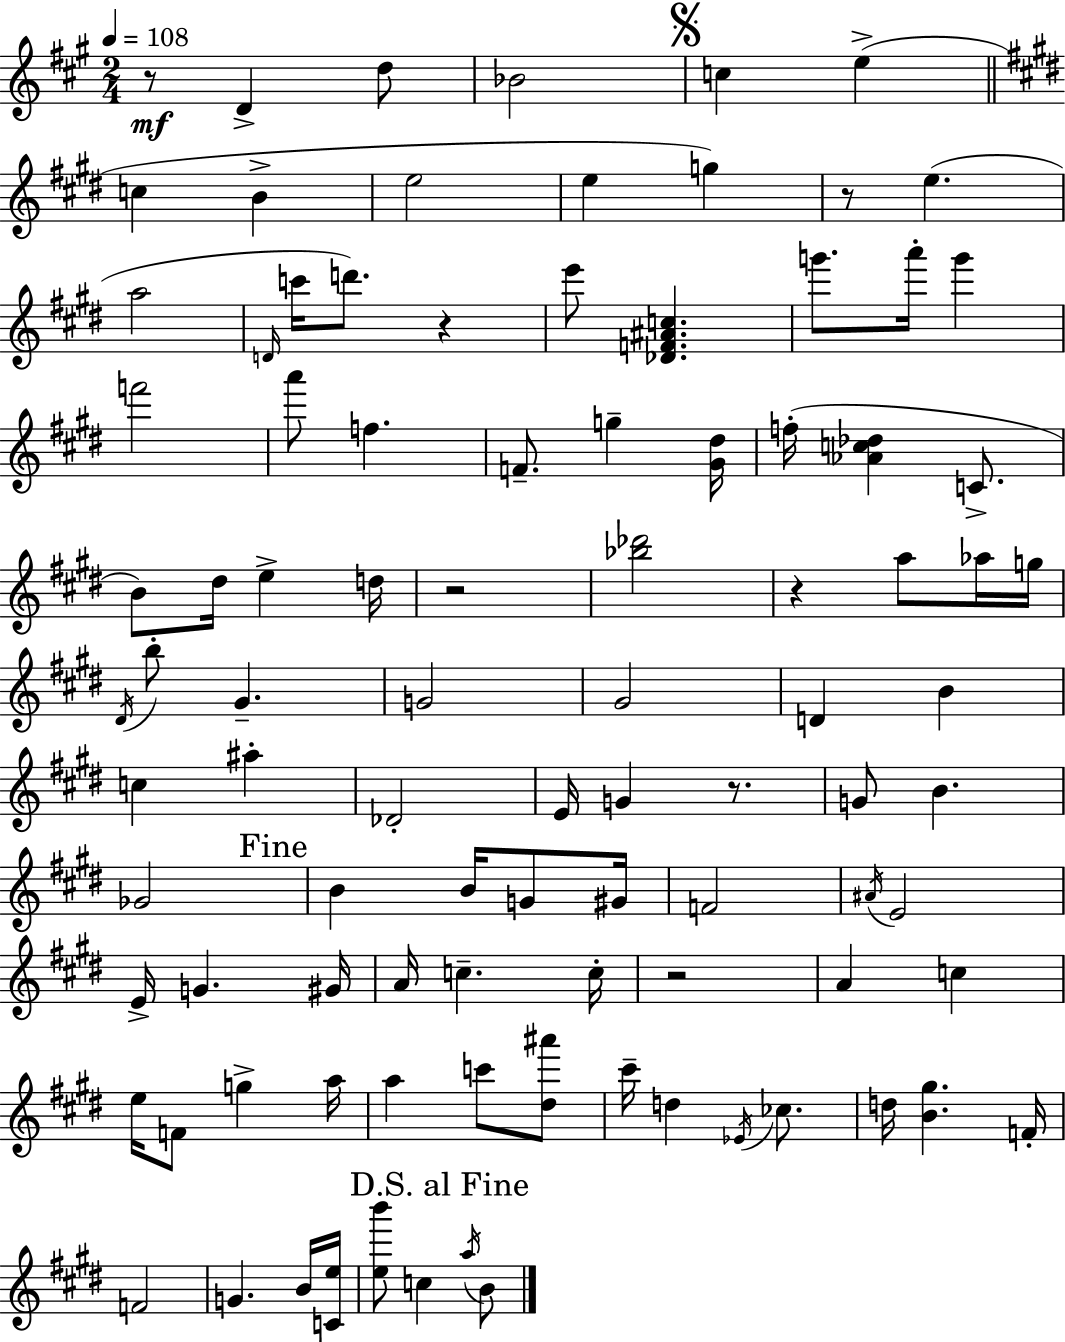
{
  \clef treble
  \numericTimeSignature
  \time 2/4
  \key a \major
  \tempo 4 = 108
  r8\mf d'4-> d''8 | bes'2 | \mark \markup { \musicglyph "scripts.segno" } c''4 e''4->( | \bar "||" \break \key e \major c''4 b'4-> | e''2 | e''4 g''4) | r8 e''4.( | \break a''2 | \grace { d'16 } c'''16 d'''8.) r4 | e'''8 <des' f' ais' c''>4. | g'''8. a'''16-. g'''4 | \break f'''2 | a'''8 f''4. | f'8.-- g''4-- <gis' dis''>16 | f''16-.( <aes' c'' des''>4 c'8.-> | \break b'8) dis''16 e''4-> d''16 | r2 | <bes'' des'''>2 | r4 a''8 aes''16 g''16 | \break \acciaccatura { dis'16 } b''8-. gis'4.-- | g'2 | gis'2 | d'4 b'4 | \break c''4 ais''4-. | des'2-. | e'16 g'4 r8. | g'8 b'4. | \break ges'2 | \once \override Score.RehearsalMark.break-visibility = #begin-of-line-invisible \once \override Score.RehearsalMark.self-alignment-X = #RIGHT \mark "Fine" b'4 b'16 g'8 gis'16 | f'2 | \acciaccatura { ais'16 } e'2 | \break e'16-> g'4. gis'16 | a'16 c''4.-- c''16-. | r2 | a'4 c''4 | \break e''16 f'8 g''4-> a''16 | a''4 c'''8 <dis'' ais'''>8 | cis'''16-- d''4 \acciaccatura { ees'16 } ces''8. | d''16 <b' gis''>4. f'16-. | \break f'2 | g'4. b'16 <c' e''>16 | <e'' b'''>8 c''4 \acciaccatura { a''16 } b'8 | \once \override Score.RehearsalMark.break-visibility = #begin-of-line-invisible \once \override Score.RehearsalMark.self-alignment-X = #RIGHT \mark "D.S. al Fine" \bar "|."
}